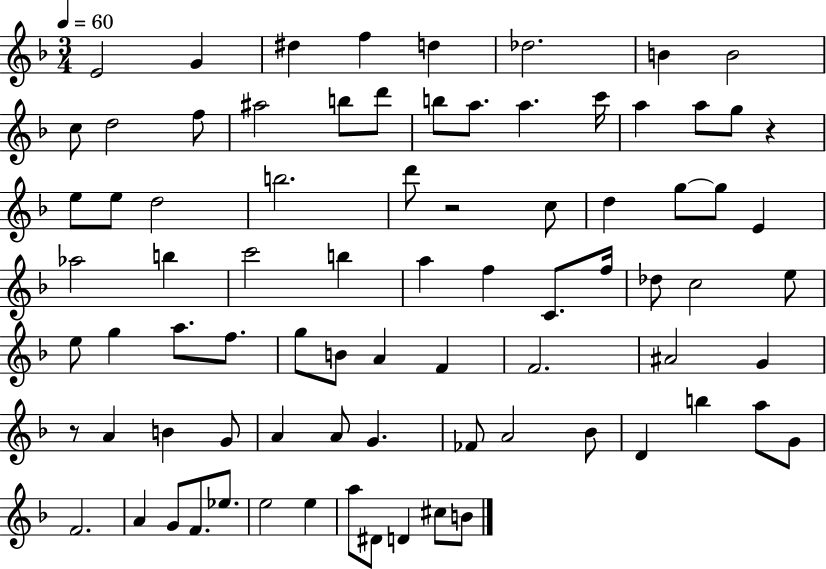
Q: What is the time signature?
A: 3/4